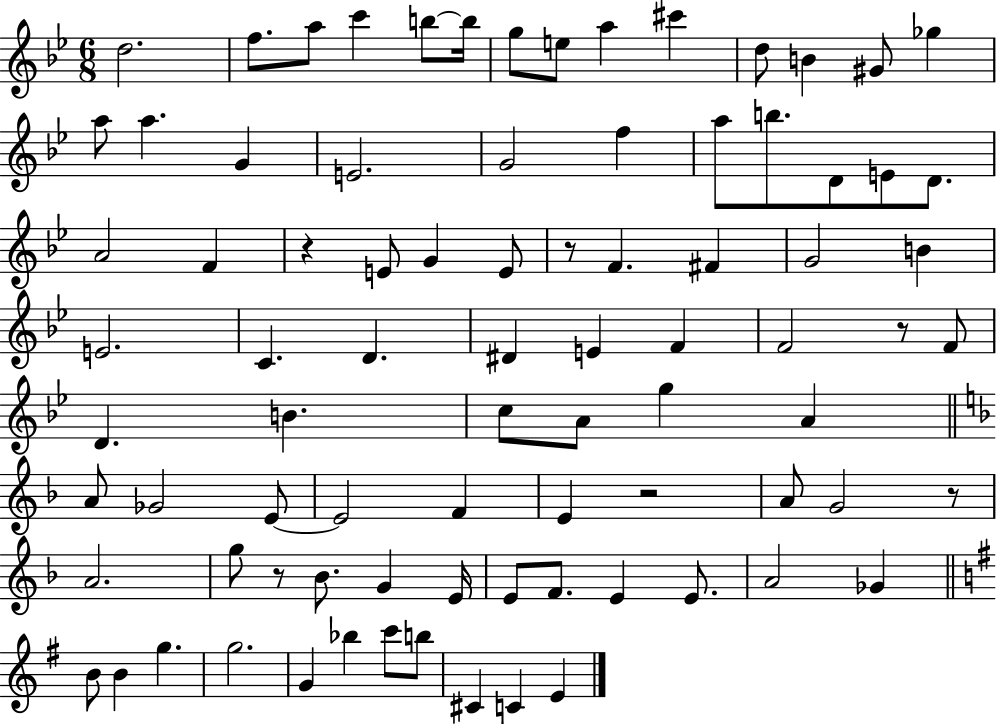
D5/h. F5/e. A5/e C6/q B5/e B5/s G5/e E5/e A5/q C#6/q D5/e B4/q G#4/e Gb5/q A5/e A5/q. G4/q E4/h. G4/h F5/q A5/e B5/e. D4/e E4/e D4/e. A4/h F4/q R/q E4/e G4/q E4/e R/e F4/q. F#4/q G4/h B4/q E4/h. C4/q. D4/q. D#4/q E4/q F4/q F4/h R/e F4/e D4/q. B4/q. C5/e A4/e G5/q A4/q A4/e Gb4/h E4/e E4/h F4/q E4/q R/h A4/e G4/h R/e A4/h. G5/e R/e Bb4/e. G4/q E4/s E4/e F4/e. E4/q E4/e. A4/h Gb4/q B4/e B4/q G5/q. G5/h. G4/q Bb5/q C6/e B5/e C#4/q C4/q E4/q